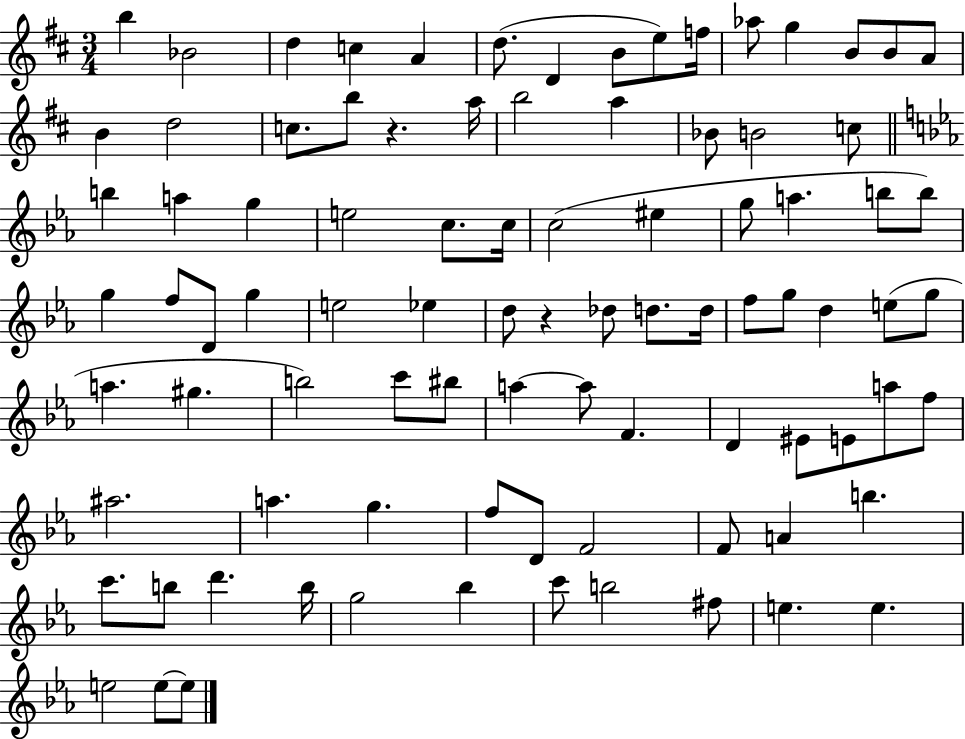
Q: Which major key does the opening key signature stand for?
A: D major